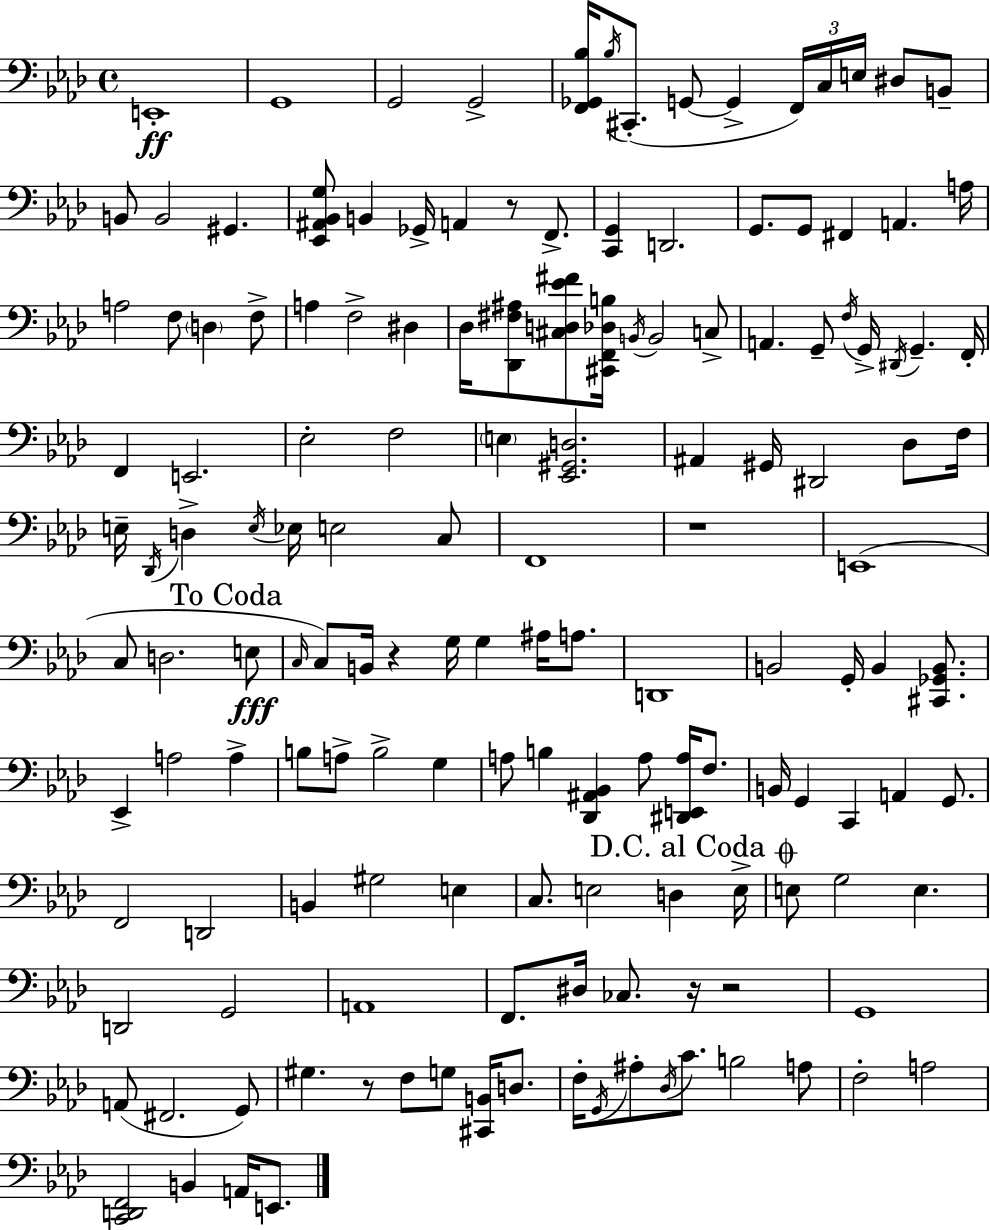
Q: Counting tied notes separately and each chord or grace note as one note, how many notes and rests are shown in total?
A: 149